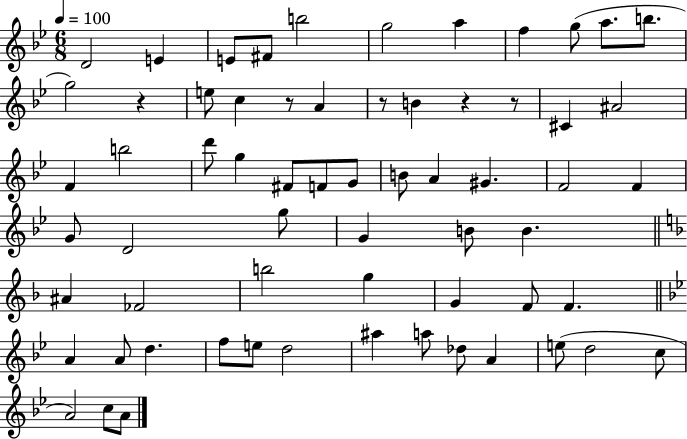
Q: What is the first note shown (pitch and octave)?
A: D4